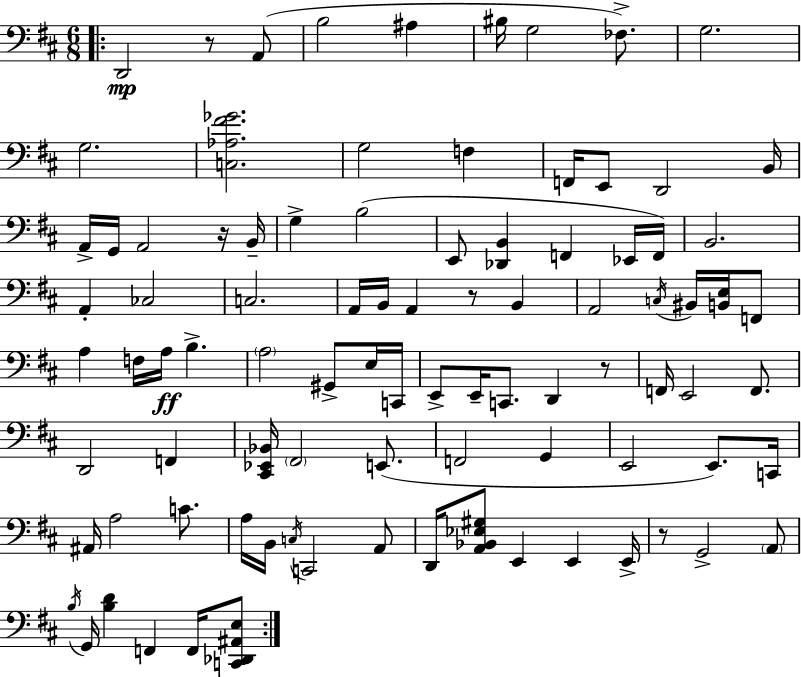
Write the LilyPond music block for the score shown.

{
  \clef bass
  \numericTimeSignature
  \time 6/8
  \key d \major
  \repeat volta 2 { \bar ".|:" d,2\mp r8 a,8( | b2 ais4 | bis16 g2 fes8.->) | g2. | \break g2. | <c aes fis' ges'>2. | g2 f4 | f,16 e,8 d,2 b,16 | \break a,16-> g,16 a,2 r16 b,16-- | g4-> b2( | e,8 <des, b,>4 f,4 ees,16 f,16) | b,2. | \break a,4-. ces2 | c2. | a,16 b,16 a,4 r8 b,4 | a,2 \acciaccatura { c16 } bis,16 <b, e>16 f,8 | \break a4 f16 a16\ff b4.-> | \parenthesize a2 gis,8-> e16 c,16 | e,8-> e,16-- c,8. d,4 r8 | f,16 e,2 f,8. | \break d,2 f,4 | <cis, ees, bes,>16 \parenthesize fis,2 e,8.( | f,2 g,4 | e,2 e,8.) c,16 | \break ais,16 a2 c'8. | a16 b,16 \acciaccatura { c16 } c,2 a,8 | d,16 <a, bes, ees gis>8 e,4 e,4 e,16-> | r8 g,2-> \parenthesize a,8 | \break \acciaccatura { b16 } g,16 <b d'>4 f,4 f,16 <c, des, ais, e>8 | }
}